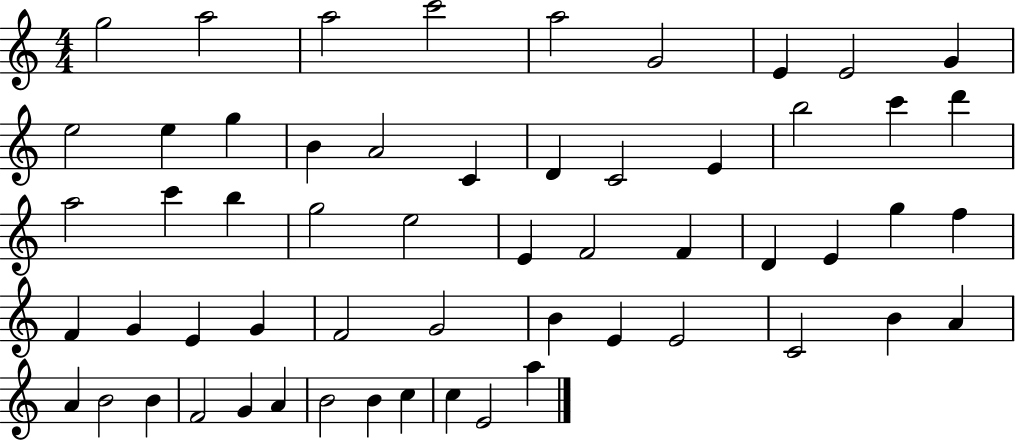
{
  \clef treble
  \numericTimeSignature
  \time 4/4
  \key c \major
  g''2 a''2 | a''2 c'''2 | a''2 g'2 | e'4 e'2 g'4 | \break e''2 e''4 g''4 | b'4 a'2 c'4 | d'4 c'2 e'4 | b''2 c'''4 d'''4 | \break a''2 c'''4 b''4 | g''2 e''2 | e'4 f'2 f'4 | d'4 e'4 g''4 f''4 | \break f'4 g'4 e'4 g'4 | f'2 g'2 | b'4 e'4 e'2 | c'2 b'4 a'4 | \break a'4 b'2 b'4 | f'2 g'4 a'4 | b'2 b'4 c''4 | c''4 e'2 a''4 | \break \bar "|."
}